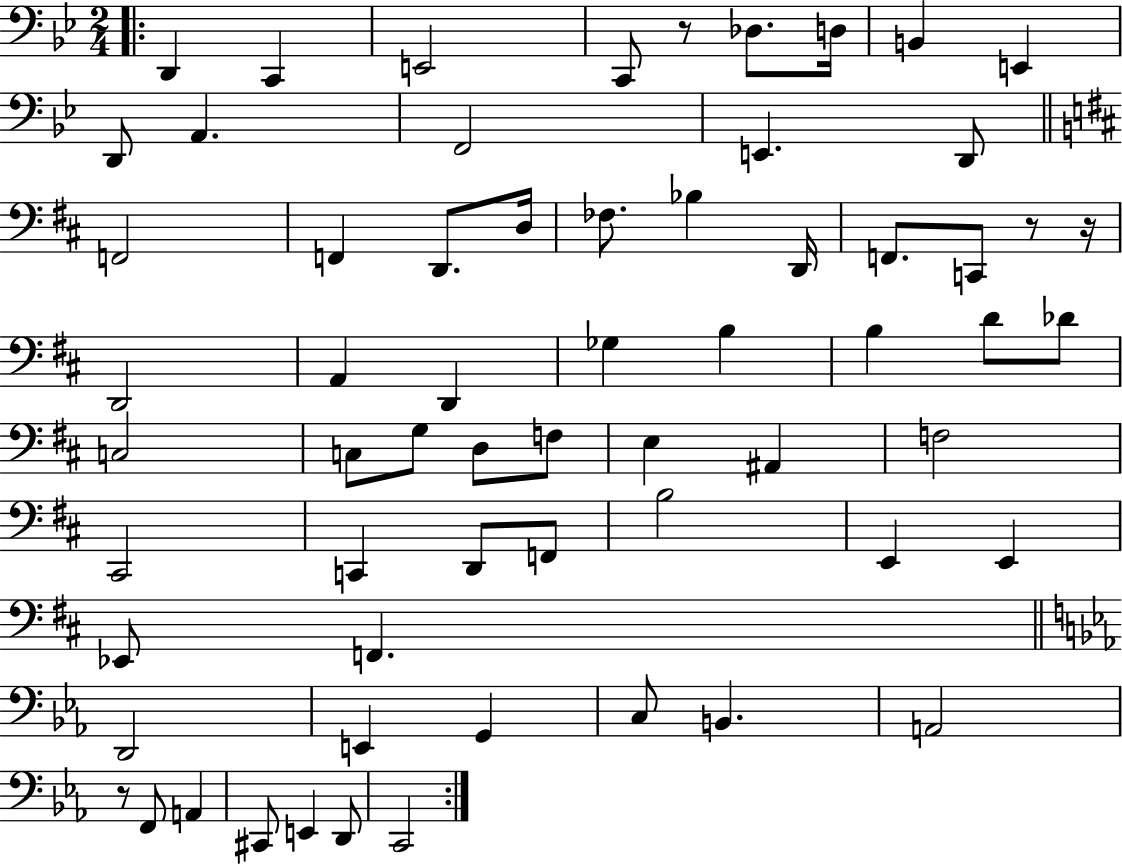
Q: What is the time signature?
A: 2/4